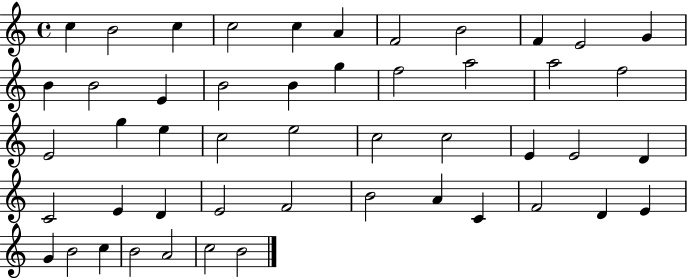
C5/q B4/h C5/q C5/h C5/q A4/q F4/h B4/h F4/q E4/h G4/q B4/q B4/h E4/q B4/h B4/q G5/q F5/h A5/h A5/h F5/h E4/h G5/q E5/q C5/h E5/h C5/h C5/h E4/q E4/h D4/q C4/h E4/q D4/q E4/h F4/h B4/h A4/q C4/q F4/h D4/q E4/q G4/q B4/h C5/q B4/h A4/h C5/h B4/h